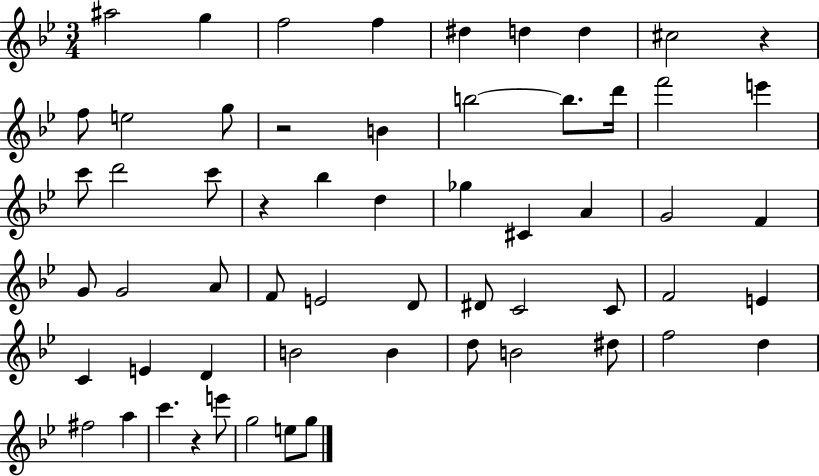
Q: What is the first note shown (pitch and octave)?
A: A#5